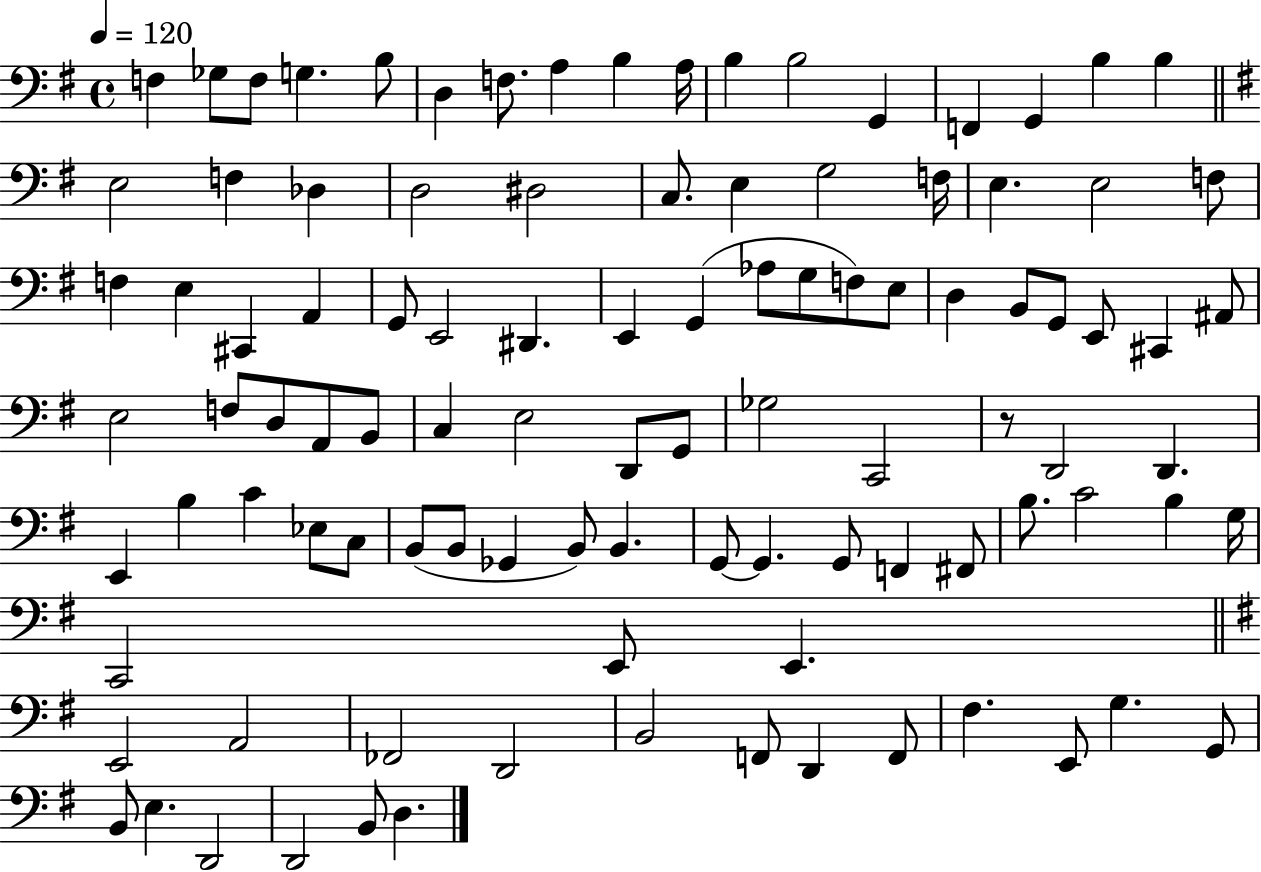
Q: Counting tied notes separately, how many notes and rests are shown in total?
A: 102